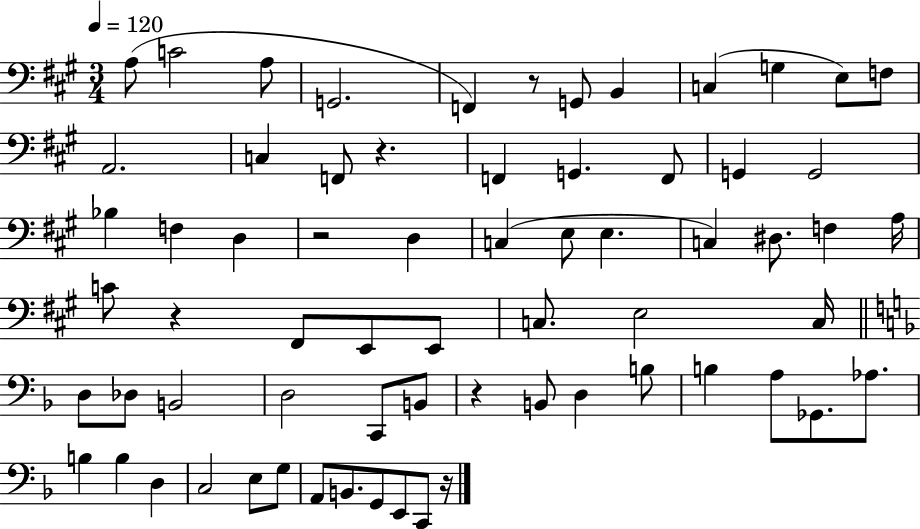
A3/e C4/h A3/e G2/h. F2/q R/e G2/e B2/q C3/q G3/q E3/e F3/e A2/h. C3/q F2/e R/q. F2/q G2/q. F2/e G2/q G2/h Bb3/q F3/q D3/q R/h D3/q C3/q E3/e E3/q. C3/q D#3/e. F3/q A3/s C4/e R/q F#2/e E2/e E2/e C3/e. E3/h C3/s D3/e Db3/e B2/h D3/h C2/e B2/e R/q B2/e D3/q B3/e B3/q A3/e Gb2/e. Ab3/e. B3/q B3/q D3/q C3/h E3/e G3/e A2/e B2/e. G2/e E2/e C2/e R/s